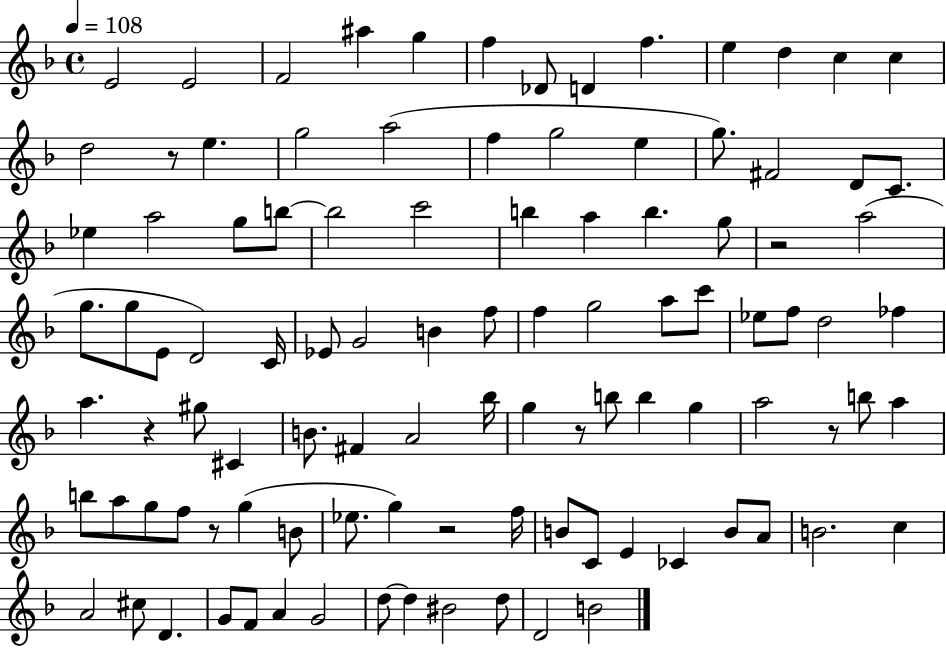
X:1
T:
M:C
L:1/8
Q:1/4=108
K:F
E4 E4 | F4 ^a2 g2 | f2 _D =D2 f3 | e2 d2 c2 c2 |
d4 z e3 | g4 (a4 | f2 g4 e2 | g3/2) ^F4 D C3/2 |
_e2 a4 g =b- | =b4 c'4 | =b2 a2 =b3 g | z4 (a4 |
g3/2 g E D4) C/2 | _E G4 =B2 f | f2 g4 a c' | _e f d4 _f2 |
a3 z2 ^g ^C2 | =B3/2 ^F2 A4 _b/2 | g2 z =b =b2 g2 | a4 z =b a2 |
=b a g f z (g2 =B | _e3/2 g2) z4 f/2 | =B C E2 _C2 =B A | =B6 c2 |
A4 ^c D3 | G F A2 G4 | d- d2 ^B4 d | D4 =B4 |]